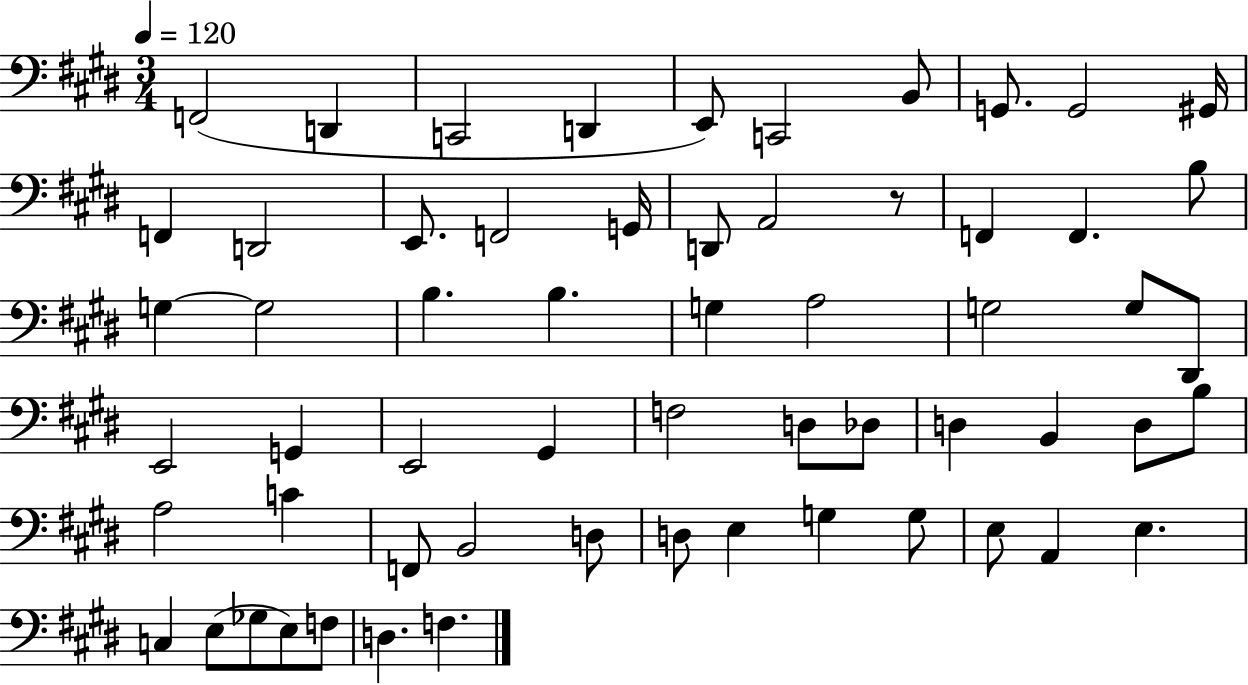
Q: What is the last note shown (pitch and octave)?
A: F3